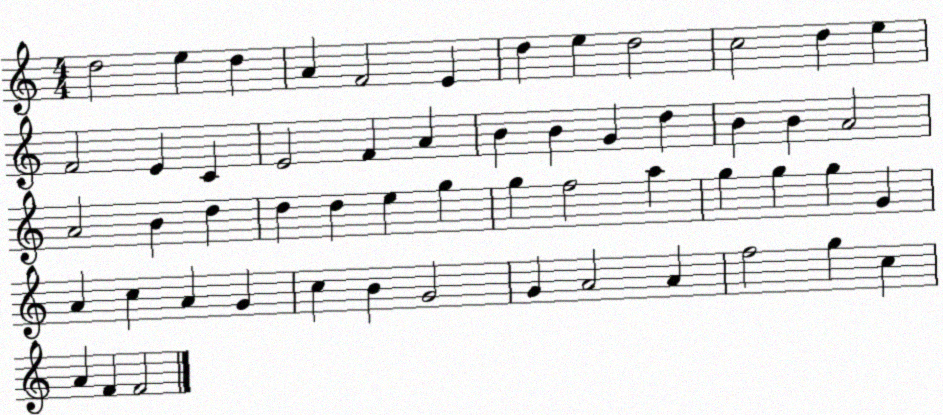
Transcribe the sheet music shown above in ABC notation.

X:1
T:
M:4/4
L:1/8
K:C
d4 e2 d2 | A2 F4 E2 | d2 e2 d4 | c4 d2 e2 |
F4 E2 C2 | E4 F2 A2 | B2 B2 G2 d2 | B2 B2 A4 |
A4 B2 d2 | d2 d2 e2 g2 | g2 f4 a2 | g2 g2 g2 G2 |
A2 c2 A2 G2 | c2 B2 G4 | G2 A4 A2 | f4 g2 c2 |
A2 F2 F4 |]